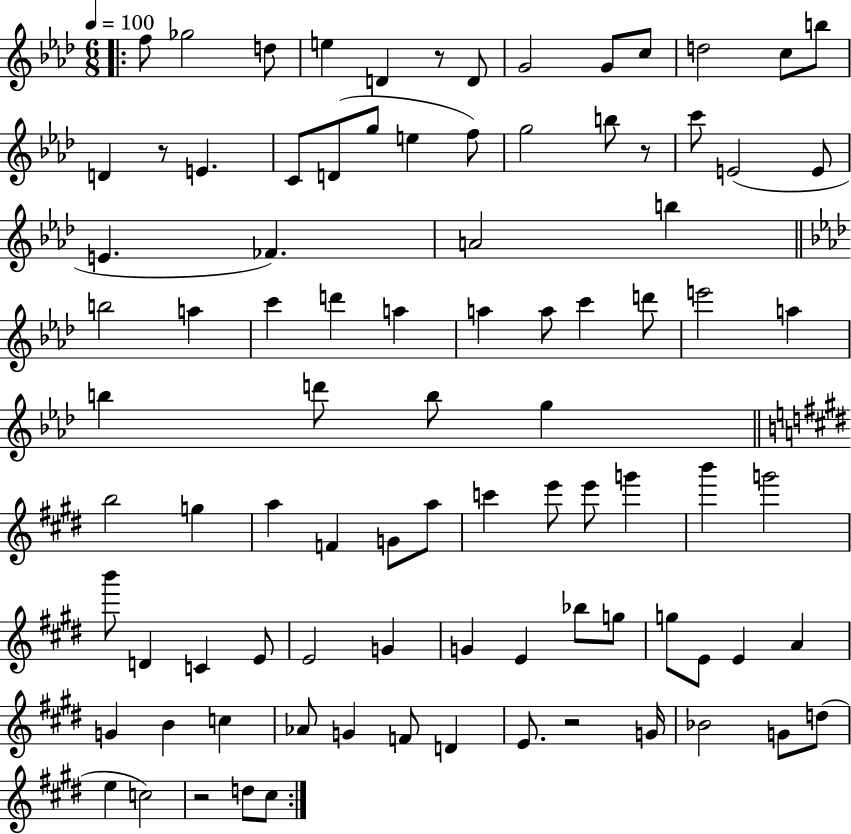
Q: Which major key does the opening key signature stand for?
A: Ab major